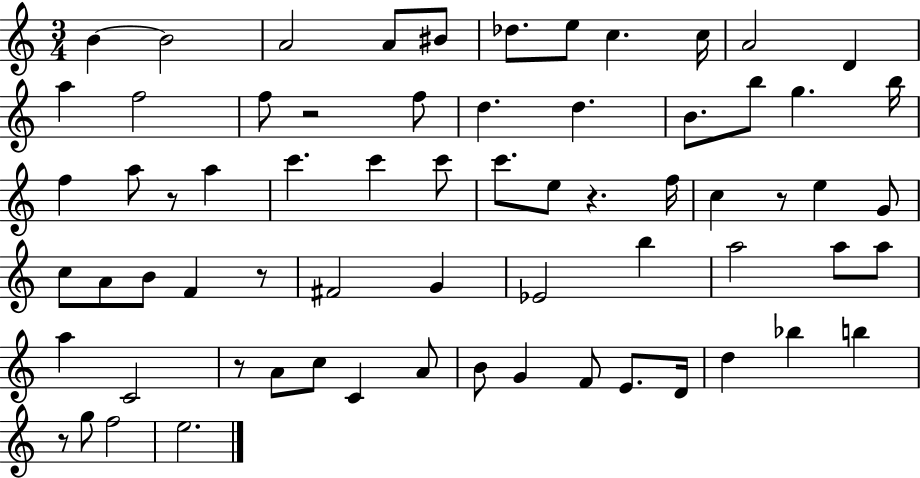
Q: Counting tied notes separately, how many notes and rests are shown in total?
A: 68